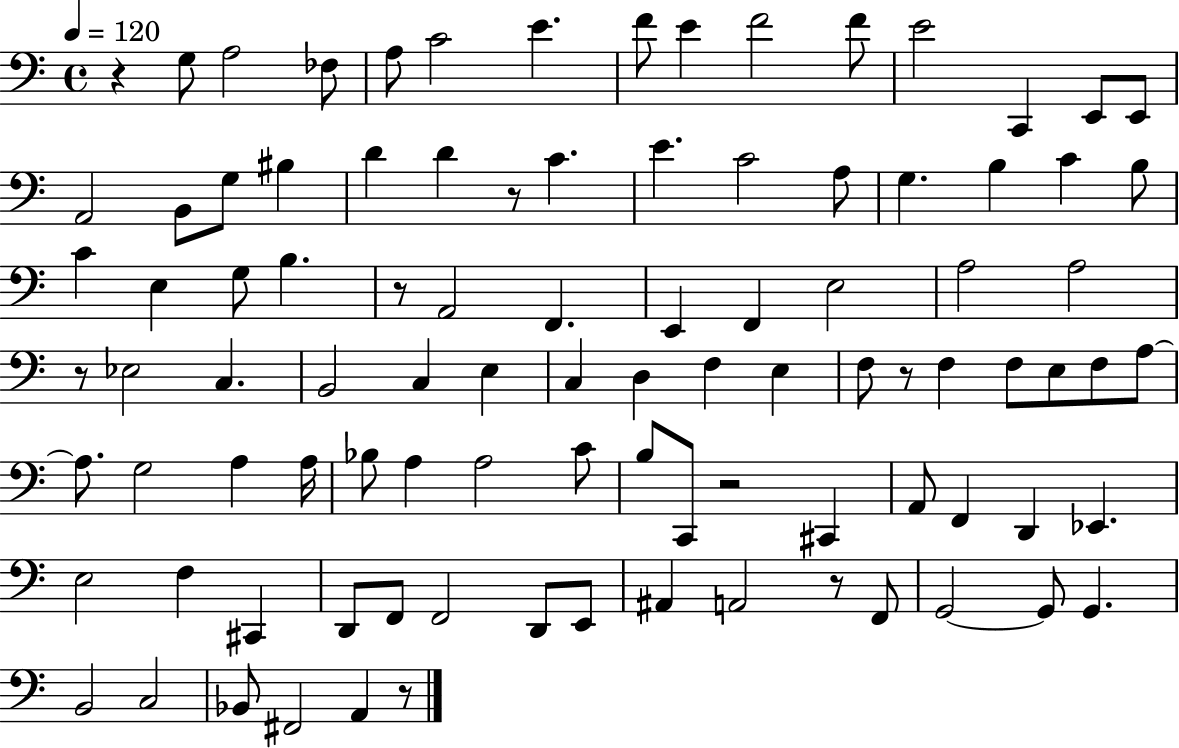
{
  \clef bass
  \time 4/4
  \defaultTimeSignature
  \key c \major
  \tempo 4 = 120
  r4 g8 a2 fes8 | a8 c'2 e'4. | f'8 e'4 f'2 f'8 | e'2 c,4 e,8 e,8 | \break a,2 b,8 g8 bis4 | d'4 d'4 r8 c'4. | e'4. c'2 a8 | g4. b4 c'4 b8 | \break c'4 e4 g8 b4. | r8 a,2 f,4. | e,4 f,4 e2 | a2 a2 | \break r8 ees2 c4. | b,2 c4 e4 | c4 d4 f4 e4 | f8 r8 f4 f8 e8 f8 a8~ | \break a8. g2 a4 a16 | bes8 a4 a2 c'8 | b8 c,8 r2 cis,4 | a,8 f,4 d,4 ees,4. | \break e2 f4 cis,4 | d,8 f,8 f,2 d,8 e,8 | ais,4 a,2 r8 f,8 | g,2~ g,8 g,4. | \break b,2 c2 | bes,8 fis,2 a,4 r8 | \bar "|."
}